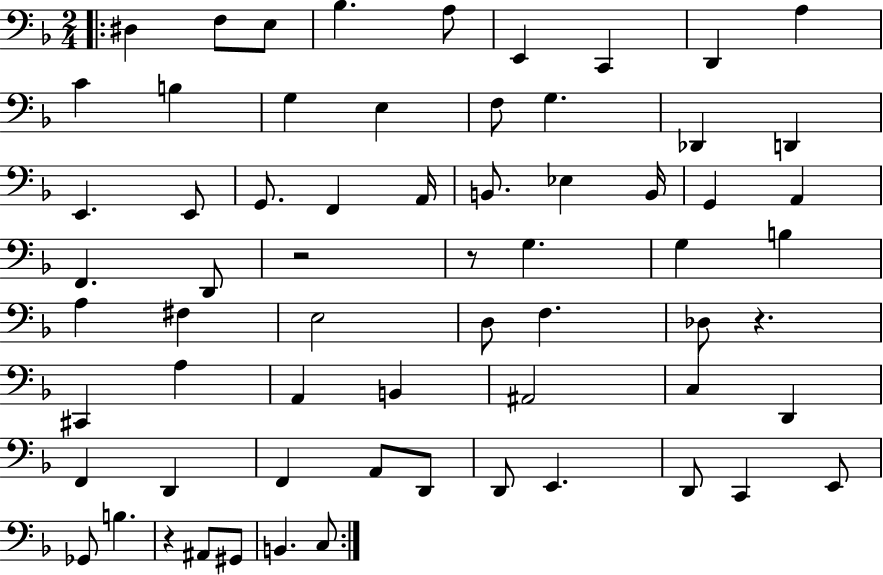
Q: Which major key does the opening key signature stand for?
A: F major